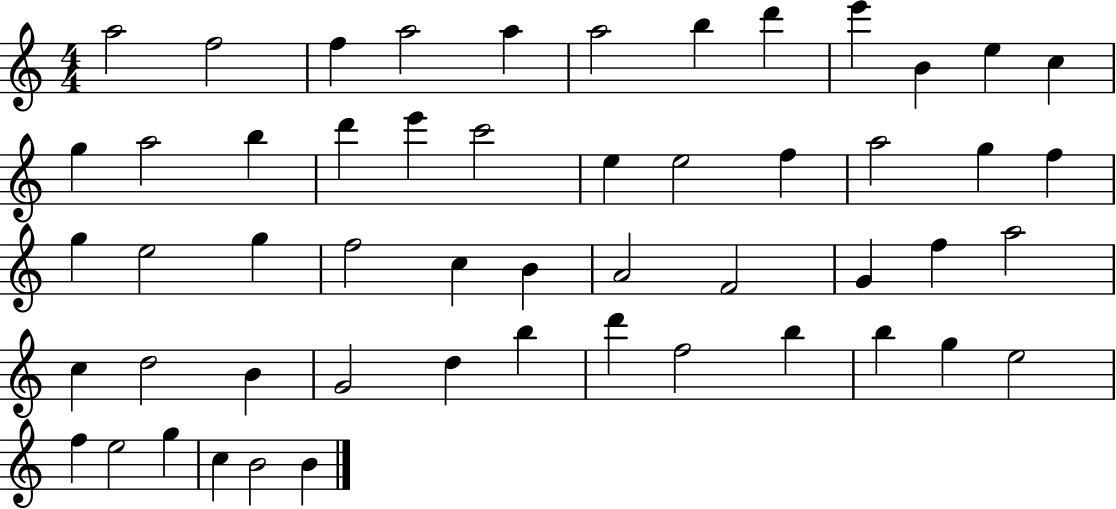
{
  \clef treble
  \numericTimeSignature
  \time 4/4
  \key c \major
  a''2 f''2 | f''4 a''2 a''4 | a''2 b''4 d'''4 | e'''4 b'4 e''4 c''4 | \break g''4 a''2 b''4 | d'''4 e'''4 c'''2 | e''4 e''2 f''4 | a''2 g''4 f''4 | \break g''4 e''2 g''4 | f''2 c''4 b'4 | a'2 f'2 | g'4 f''4 a''2 | \break c''4 d''2 b'4 | g'2 d''4 b''4 | d'''4 f''2 b''4 | b''4 g''4 e''2 | \break f''4 e''2 g''4 | c''4 b'2 b'4 | \bar "|."
}